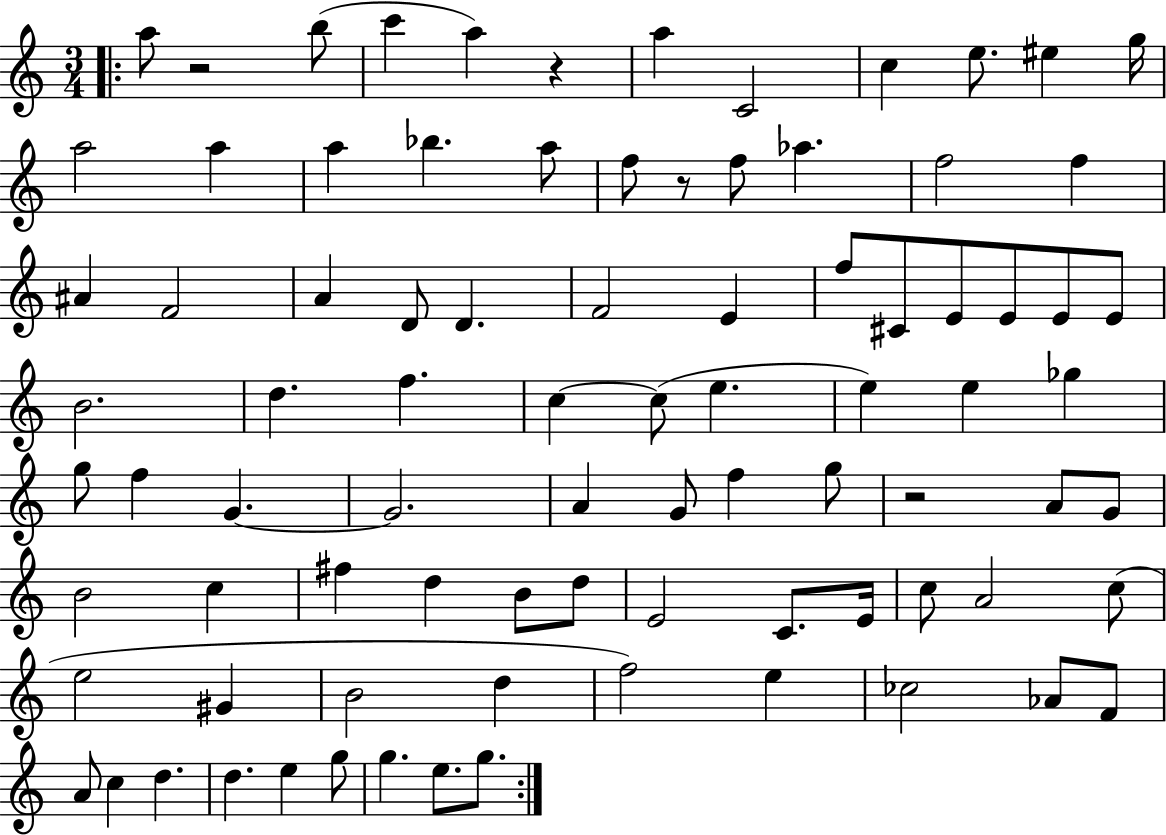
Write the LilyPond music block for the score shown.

{
  \clef treble
  \numericTimeSignature
  \time 3/4
  \key c \major
  \repeat volta 2 { \bar ".|:" a''8 r2 b''8( | c'''4 a''4) r4 | a''4 c'2 | c''4 e''8. eis''4 g''16 | \break a''2 a''4 | a''4 bes''4. a''8 | f''8 r8 f''8 aes''4. | f''2 f''4 | \break ais'4 f'2 | a'4 d'8 d'4. | f'2 e'4 | f''8 cis'8 e'8 e'8 e'8 e'8 | \break b'2. | d''4. f''4. | c''4~ c''8( e''4. | e''4) e''4 ges''4 | \break g''8 f''4 g'4.~ | g'2. | a'4 g'8 f''4 g''8 | r2 a'8 g'8 | \break b'2 c''4 | fis''4 d''4 b'8 d''8 | e'2 c'8. e'16 | c''8 a'2 c''8( | \break e''2 gis'4 | b'2 d''4 | f''2) e''4 | ces''2 aes'8 f'8 | \break a'8 c''4 d''4. | d''4. e''4 g''8 | g''4. e''8. g''8. | }
}